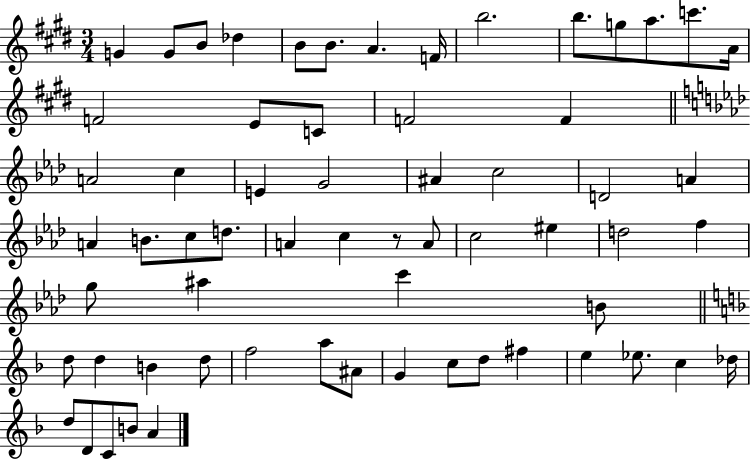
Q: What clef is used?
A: treble